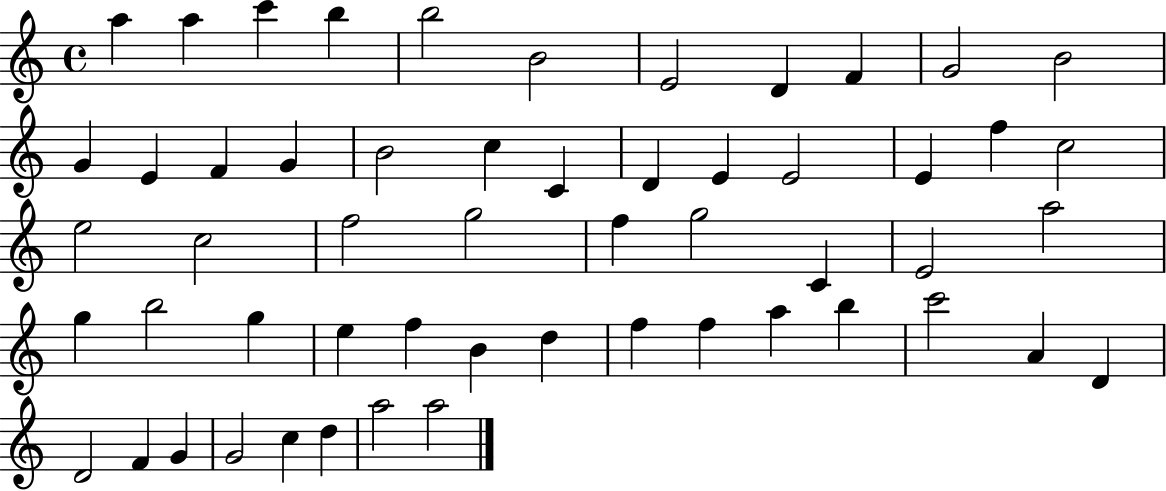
A5/q A5/q C6/q B5/q B5/h B4/h E4/h D4/q F4/q G4/h B4/h G4/q E4/q F4/q G4/q B4/h C5/q C4/q D4/q E4/q E4/h E4/q F5/q C5/h E5/h C5/h F5/h G5/h F5/q G5/h C4/q E4/h A5/h G5/q B5/h G5/q E5/q F5/q B4/q D5/q F5/q F5/q A5/q B5/q C6/h A4/q D4/q D4/h F4/q G4/q G4/h C5/q D5/q A5/h A5/h